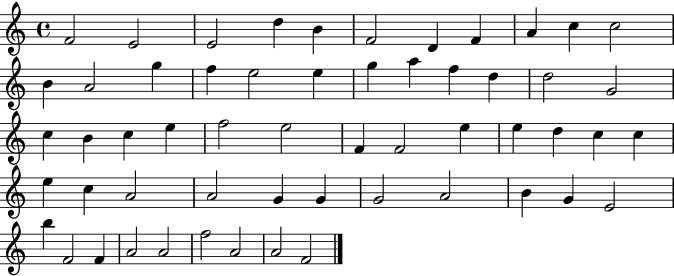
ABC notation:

X:1
T:
M:C
L:1/8
K:C
F4 E4 | E4 d2 B2 | F4 D2 F2 | A2 c2 c4 |
B2 A4 g2 | f2 e4 e2 | g2 a2 f2 d2 | d4 G4 |
c2 B2 c2 e2 | f4 e4 | F2 F4 e2 | e2 d2 c2 c2 |
e2 c2 A4 | A4 G2 G2 | G4 A4 | B2 G2 E4 |
b2 F4 F2 | A4 A4 | f4 A4 | A4 F4 |]